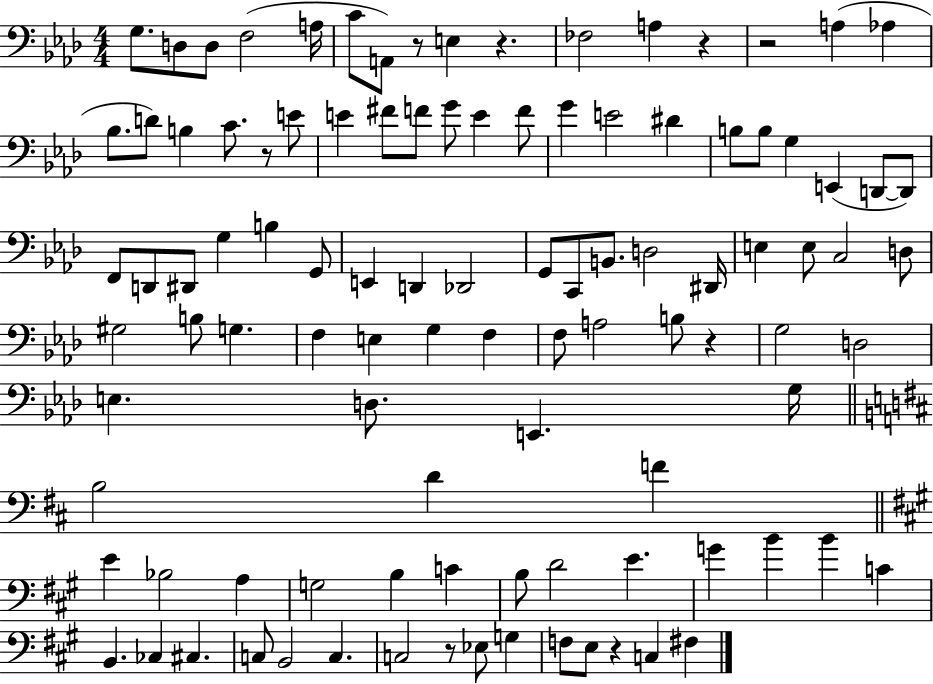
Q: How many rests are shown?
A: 8